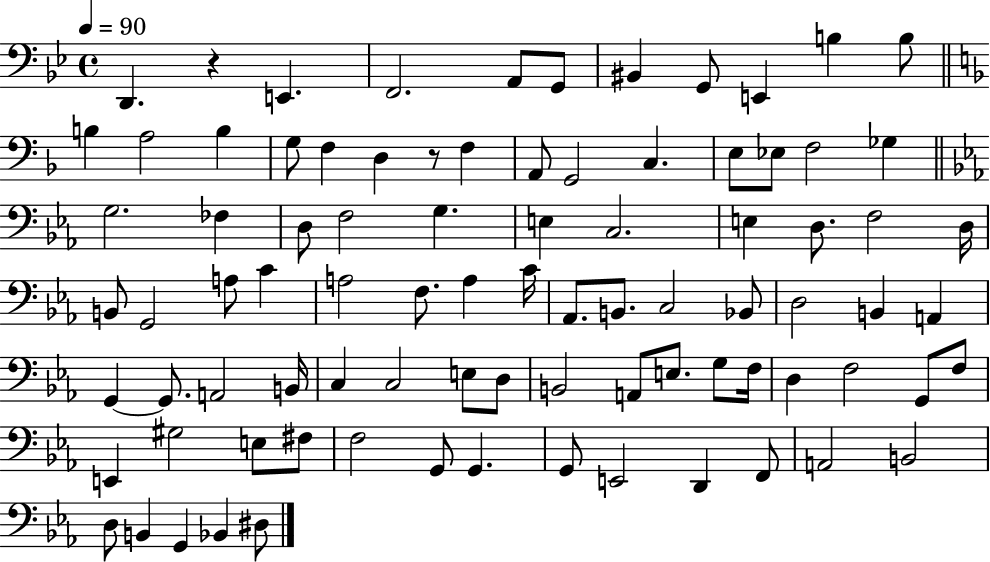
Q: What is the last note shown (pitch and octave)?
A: D#3